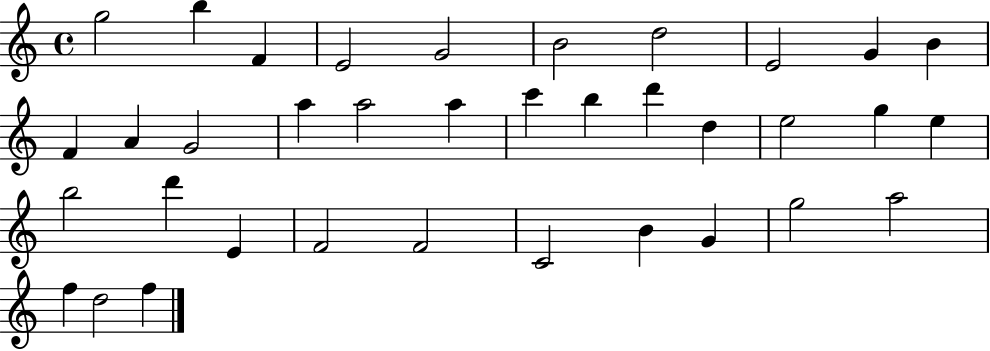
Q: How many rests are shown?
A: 0